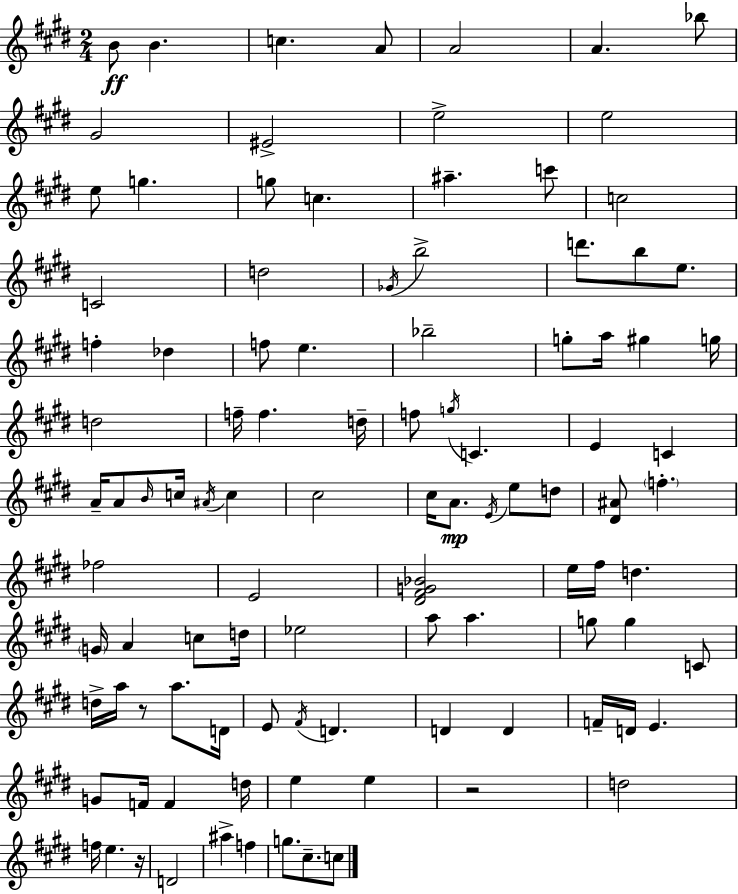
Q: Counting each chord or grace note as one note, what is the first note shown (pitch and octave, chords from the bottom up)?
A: B4